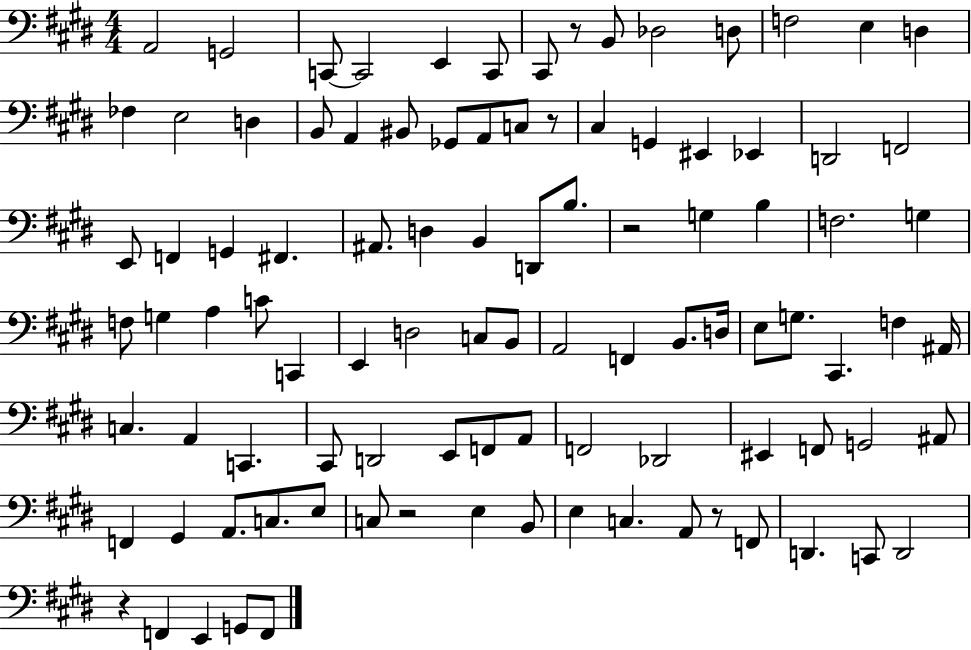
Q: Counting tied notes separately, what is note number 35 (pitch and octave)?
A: B2